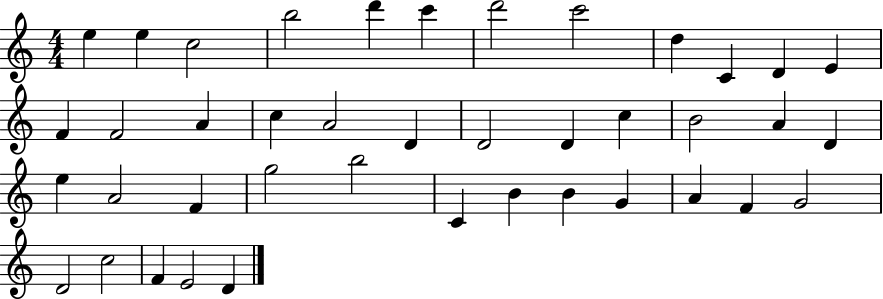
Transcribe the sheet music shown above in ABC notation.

X:1
T:
M:4/4
L:1/8
K:C
e2 e2 c4 | b4 d'2 c'2 | d'4 c'4 | d2 C2 D2 E2 |
F2 F4 A2 | c2 A4 D2 | D4 D2 c2 | B4 A2 D2 |
e2 A4 F2 | g4 b4 | C2 B2 B2 G2 | A2 F2 G4 |
D4 c4 | F2 E4 D2 |]